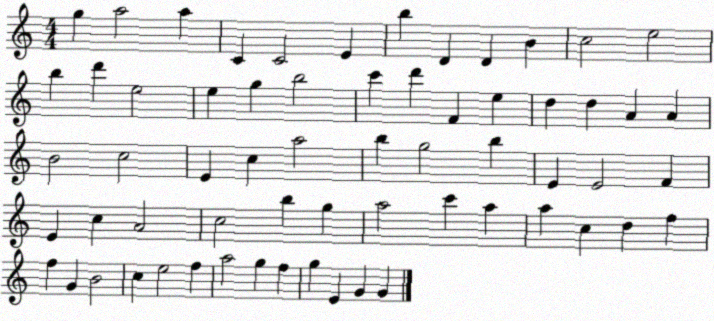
X:1
T:
M:4/4
L:1/8
K:C
g2 a4 a2 | C2 C4 E2 | b2 D2 D2 B2 | c4 e4 |
b2 d'2 e4 | e2 g2 b4 | c'2 d'2 F2 e2 | d2 d2 A2 A2 |
B4 c4 | E2 c2 a4 | b2 g4 b2 | E2 E4 F2 |
E2 c2 A4 | c4 b2 g2 | a4 c'2 a2 | a2 c2 d2 f2 |
f2 G2 B4 | c2 e4 f2 | a4 g2 f2 | g2 E2 G2 G2 |]